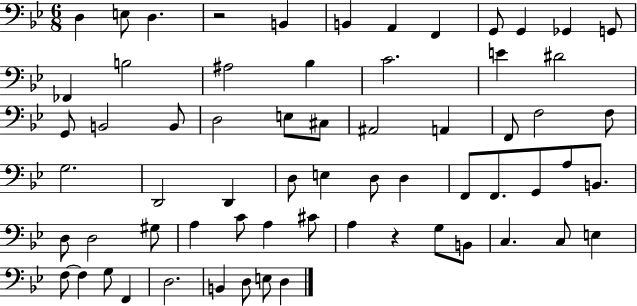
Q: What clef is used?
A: bass